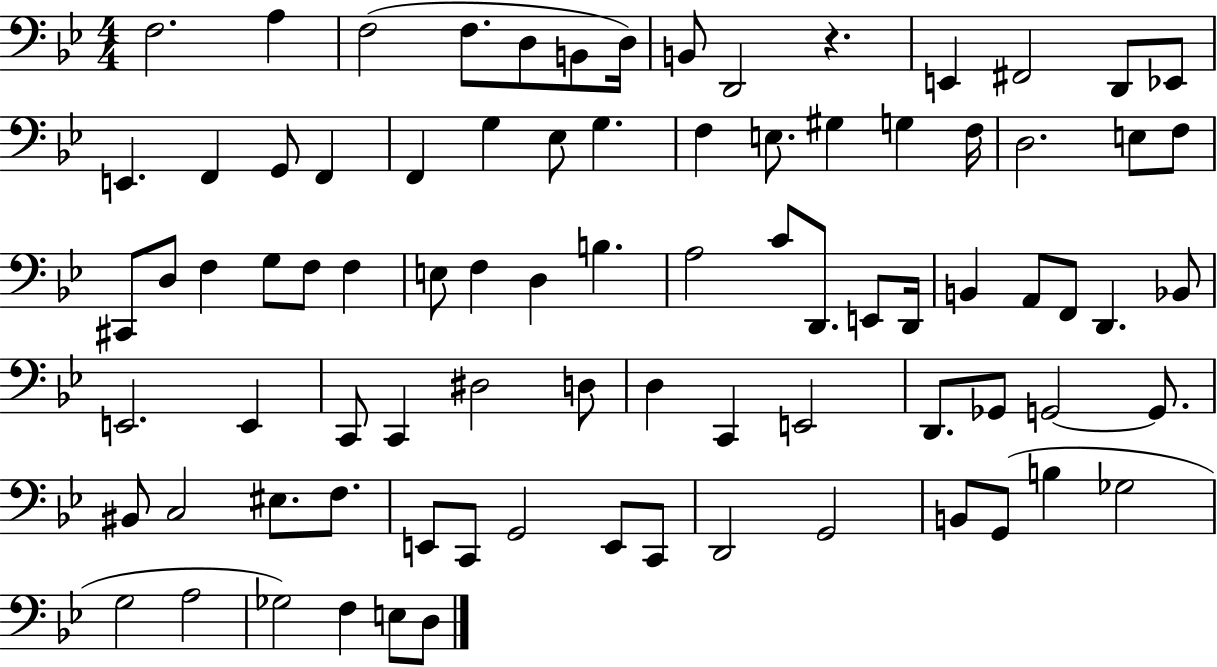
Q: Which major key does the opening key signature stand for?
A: Bb major